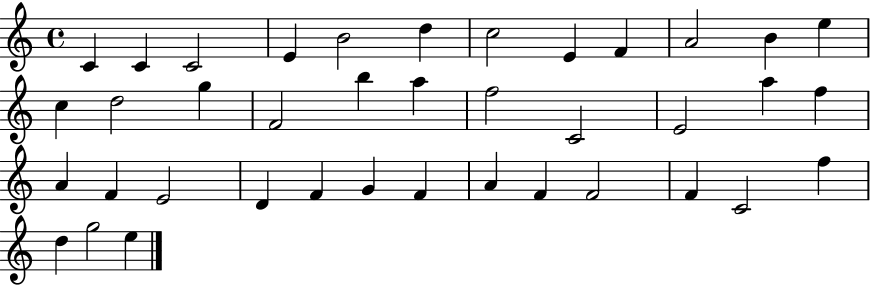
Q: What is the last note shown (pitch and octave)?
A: E5